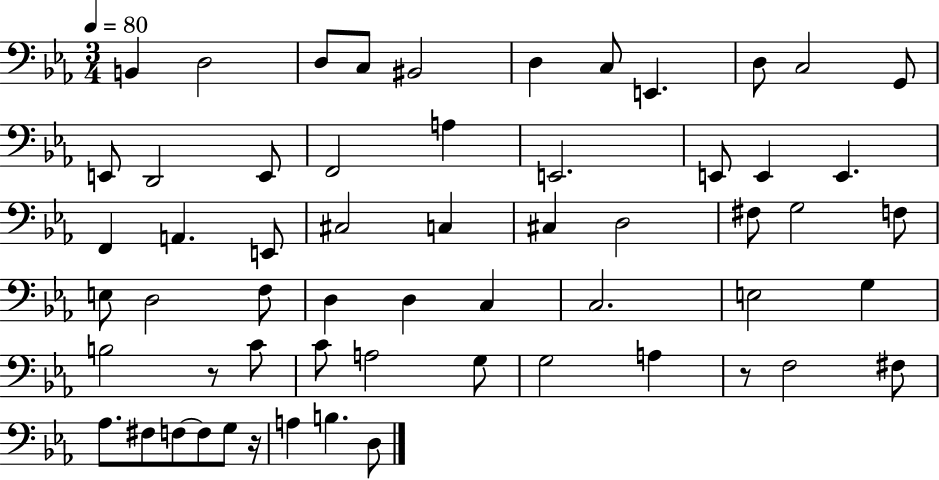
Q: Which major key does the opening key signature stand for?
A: Eb major